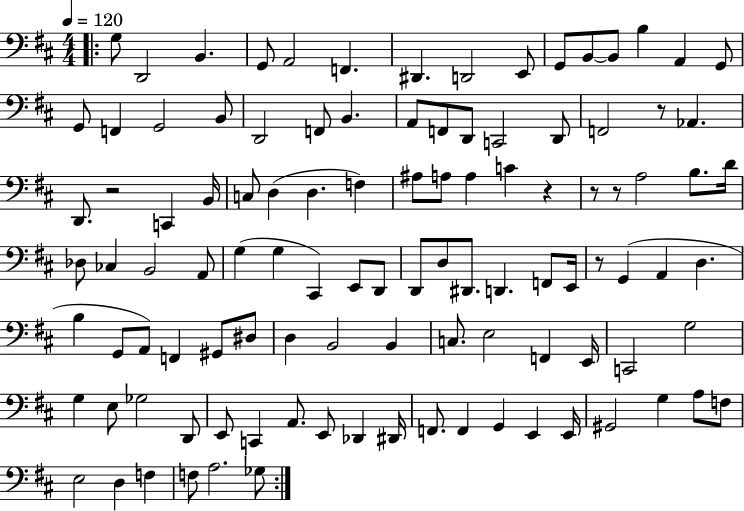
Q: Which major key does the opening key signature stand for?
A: D major